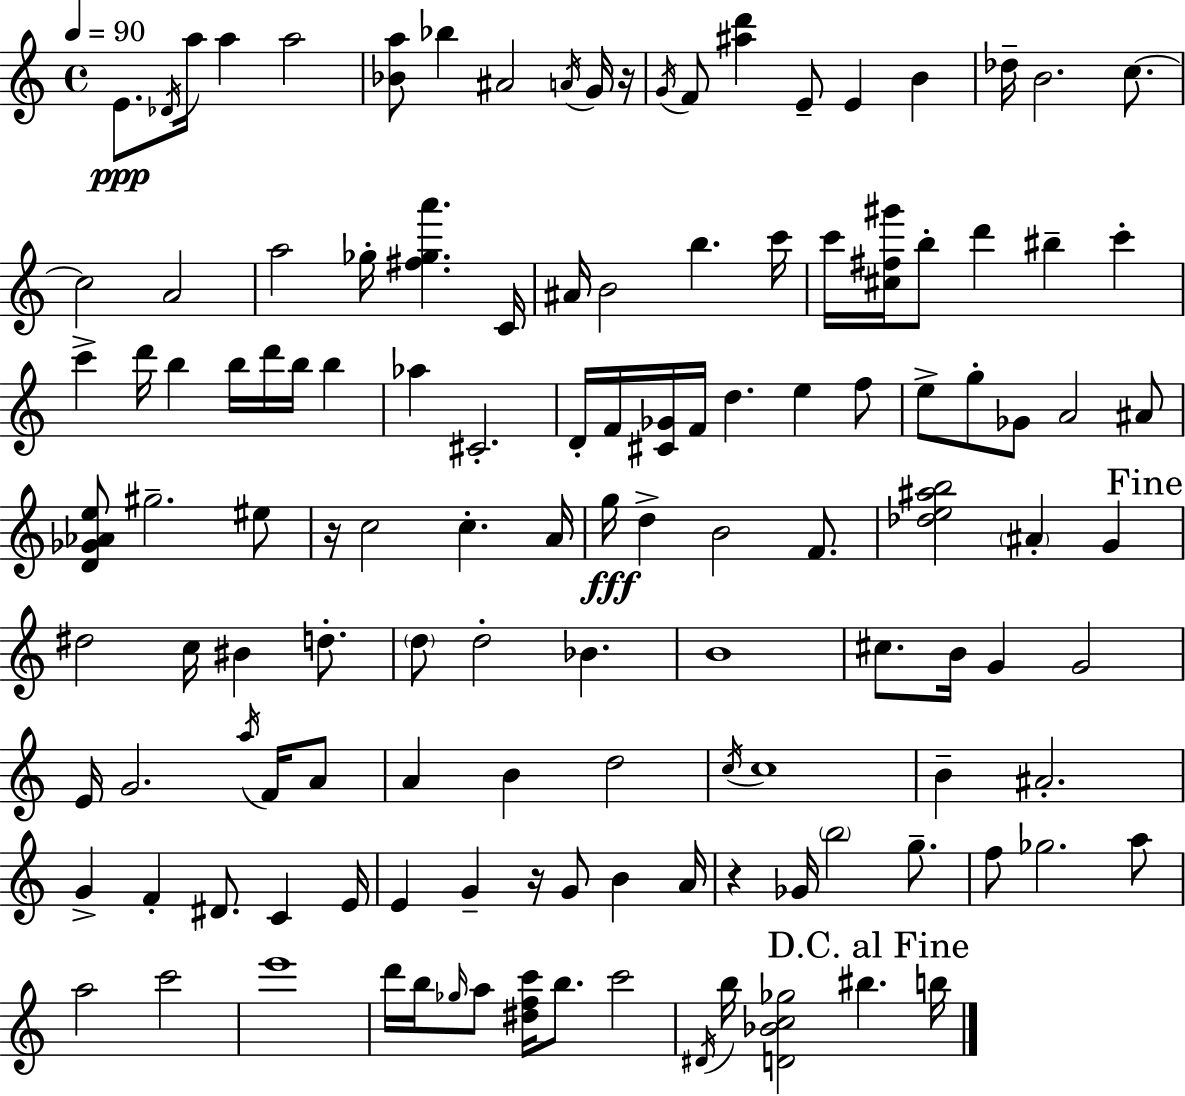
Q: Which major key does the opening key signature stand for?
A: C major